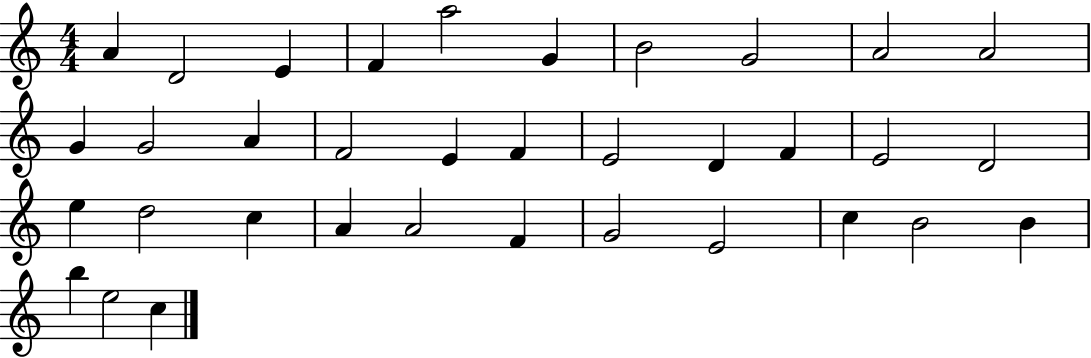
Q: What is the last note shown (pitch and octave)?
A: C5